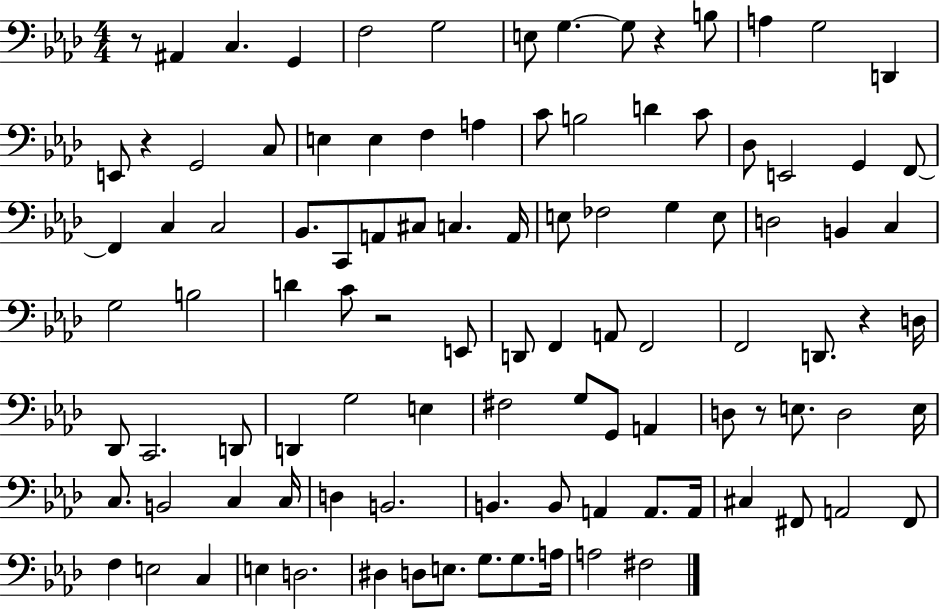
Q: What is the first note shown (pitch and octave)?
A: A#2